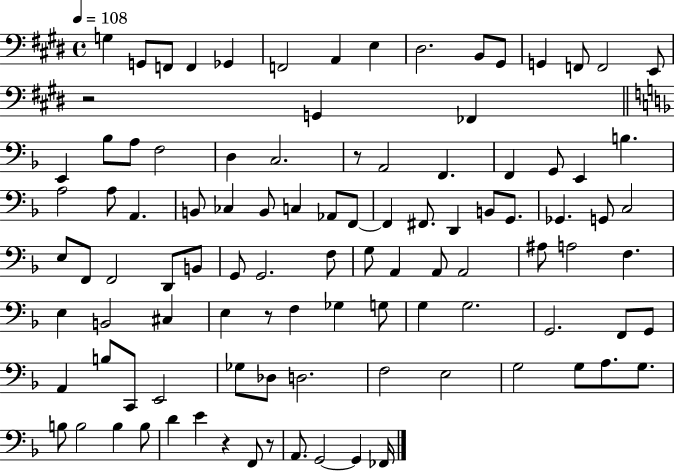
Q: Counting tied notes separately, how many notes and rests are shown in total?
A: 102